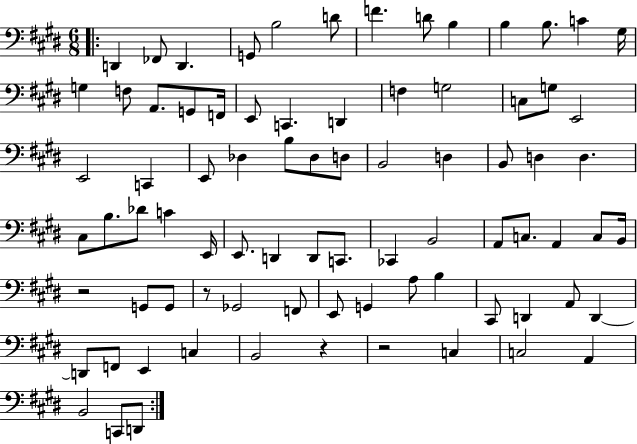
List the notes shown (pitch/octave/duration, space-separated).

D2/q Fb2/e D2/q. G2/e B3/h D4/e F4/q. D4/e B3/q B3/q B3/e. C4/q G#3/s G3/q F3/e A2/e. G2/e F2/s E2/e C2/q. D2/q F3/q G3/h C3/e G3/e E2/h E2/h C2/q E2/e Db3/q B3/e Db3/e D3/e B2/h D3/q B2/e D3/q D3/q. C#3/e B3/e. Db4/e C4/q E2/s E2/e. D2/q D2/e C2/e. Cb2/q B2/h A2/e C3/e. A2/q C3/e B2/s R/h G2/e G2/e R/e Gb2/h F2/e E2/e G2/q A3/e B3/q C#2/e D2/q A2/e D2/q D2/e F2/e E2/q C3/q B2/h R/q R/h C3/q C3/h A2/q B2/h C2/e D2/e